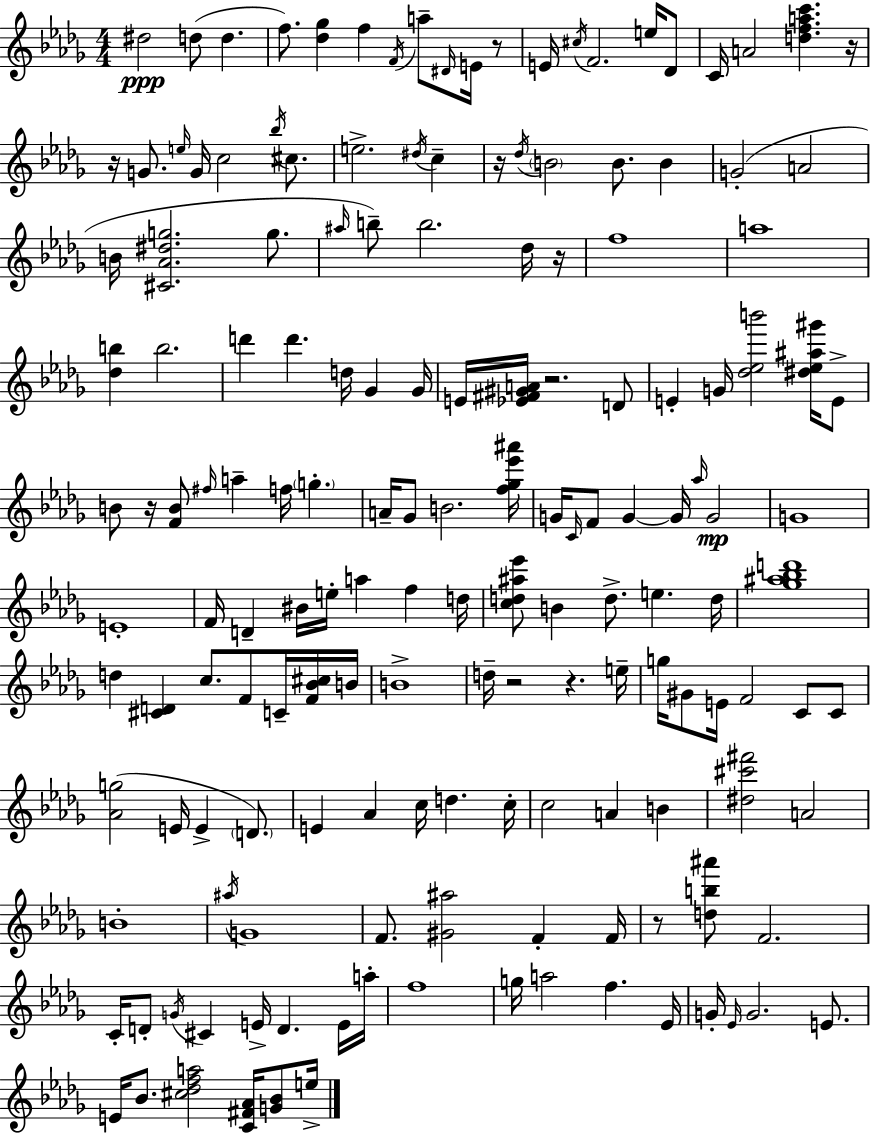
{
  \clef treble
  \numericTimeSignature
  \time 4/4
  \key bes \minor
  dis''2\ppp d''8( d''4. | f''8.) <des'' ges''>4 f''4 \acciaccatura { f'16 } a''8-- \grace { dis'16 } e'16 r8 | e'16 \acciaccatura { cis''16 } f'2. e''16 des'8 | c'16 a'2 <d'' f'' a'' c'''>4. r16 | \break r16 g'8. \grace { e''16 } g'16 c''2 \acciaccatura { bes''16 } cis''8. | e''2.-> \acciaccatura { dis''16 } c''4-- | r16 \acciaccatura { des''16 } \parenthesize b'2 b'8. b'4 | g'2-.( a'2 | \break b'16 <cis' aes' dis'' g''>2. g''8. | \grace { ais''16 }) b''8-- b''2. des''16 r16 | f''1 | a''1 | \break <des'' b''>4 b''2. | d'''4 d'''4. d''16 ges'4 ges'16 | e'16 <ees' fis' gis' a'>16 r2. d'8 | e'4-. g'16 <des'' ees'' b'''>2 <dis'' ees'' ais'' gis'''>16 e'8-> | \break b'8 r16 <f' b'>8 \grace { fis''16 } a''4-- f''16 \parenthesize g''4.-. | a'16-- ges'8 b'2. <f'' ges'' ees''' ais'''>16 | g'16 \grace { c'16 } f'8 g'4~ g'16 \grace { aes''16 } g'2\mp | g'1 | \break e'1-. | f'16 d'4-- bis'16 e''16-. a''4 f''4 d''16 | <c'' d'' ais'' ees'''>8 b'4 d''8.-> e''4. d''16 | <ges'' ais'' bes'' d'''>1 | \break d''4 <cis' d'>4 c''8. f'8 c'16-- <f' bes' cis''>16 b'16 | b'1-> | d''16-- r2 r4. e''16-- | g''16 gis'8 e'16 f'2 c'8 c'8 | \break <aes' g''>2( e'16 e'4-> \parenthesize d'8.) | e'4 aes'4 c''16 d''4. c''16-. | c''2 a'4 b'4 | <dis'' cis''' fis'''>2 a'2 | \break b'1-. | \acciaccatura { ais''16 } g'1 | f'8. <gis' ais''>2 f'4-. f'16 | r8 <d'' b'' ais'''>8 f'2. | \break c'16-. d'8-. \acciaccatura { g'16 } cis'4 e'16-> d'4. e'16 a''16-. | f''1 | g''16 a''2 f''4. ees'16 | g'16-. \grace { ees'16 } g'2. e'8. | \break e'16 bes'8. <cis'' des'' f'' a''>2 <c' fis' aes'>16 <g' bes'>8 e''16-> | \bar "|."
}